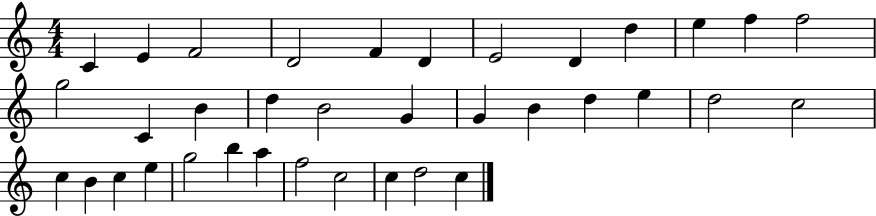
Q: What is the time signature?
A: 4/4